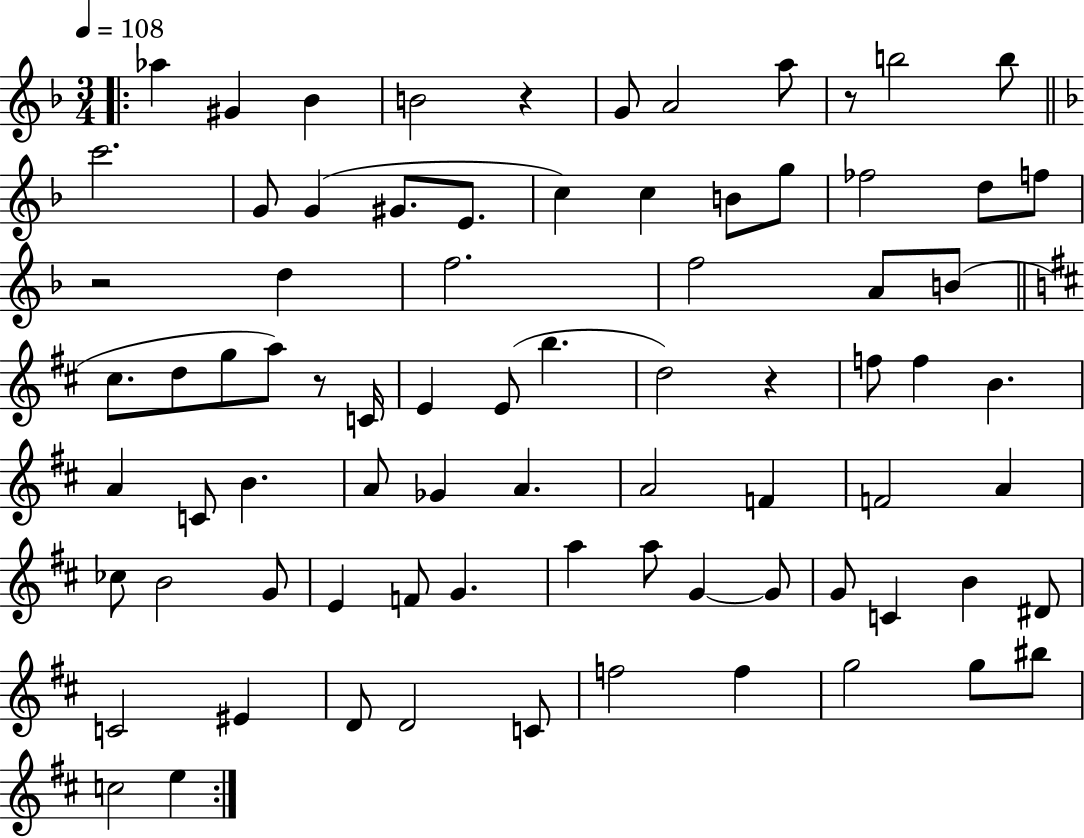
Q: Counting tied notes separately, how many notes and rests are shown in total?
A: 79